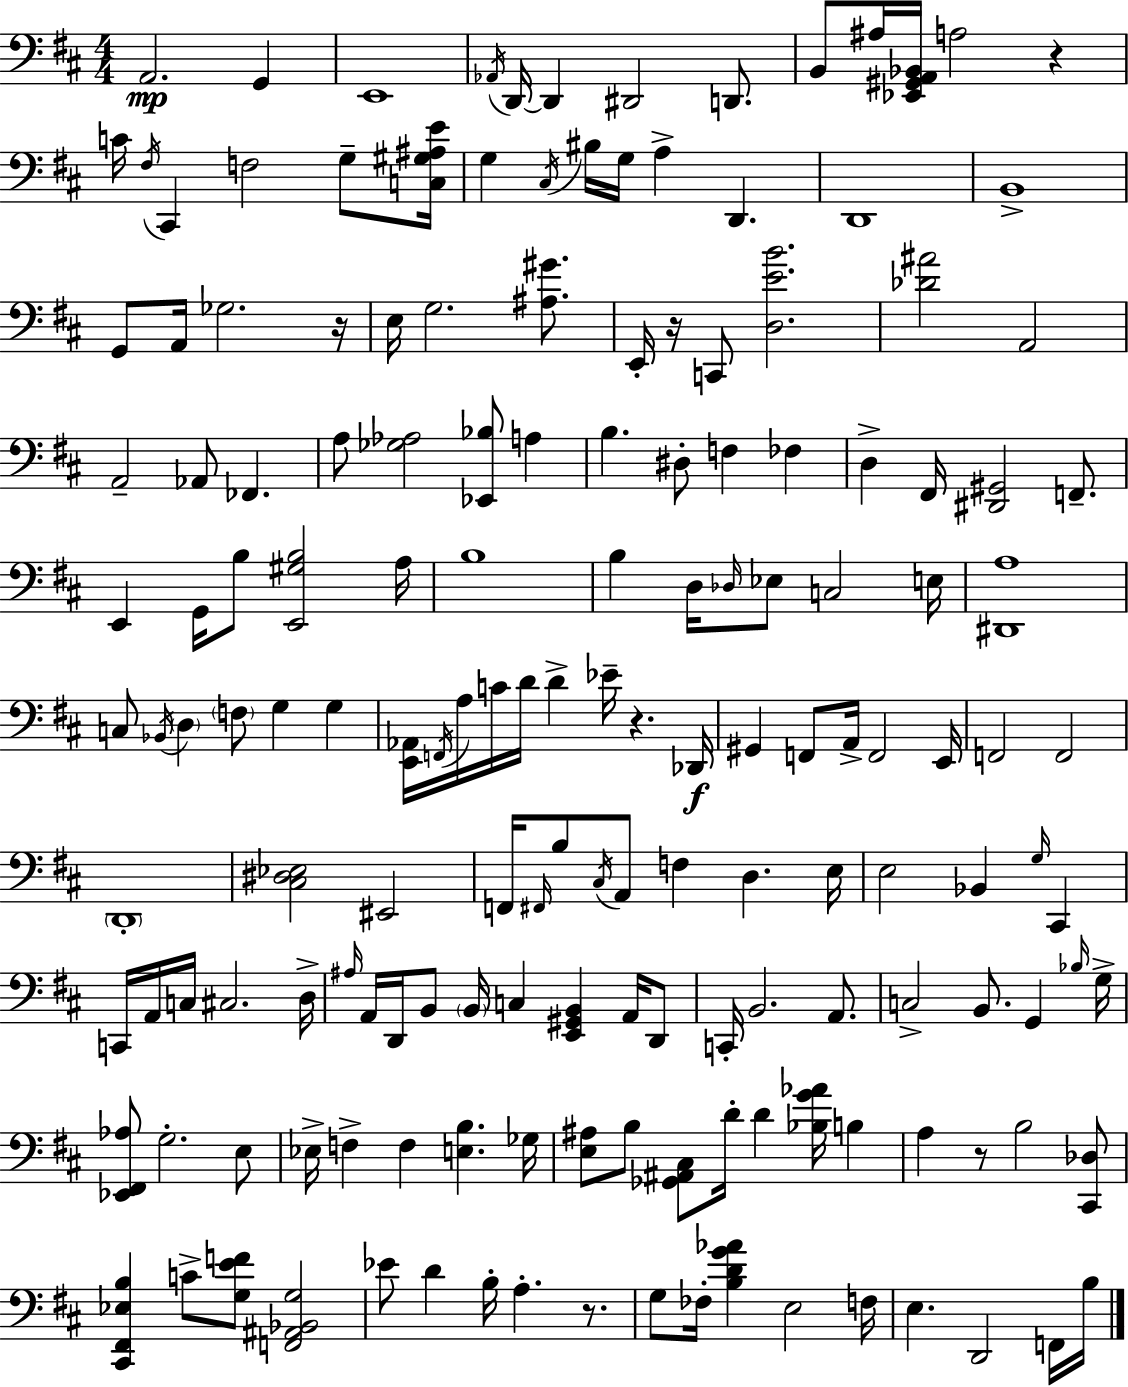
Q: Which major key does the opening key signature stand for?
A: D major